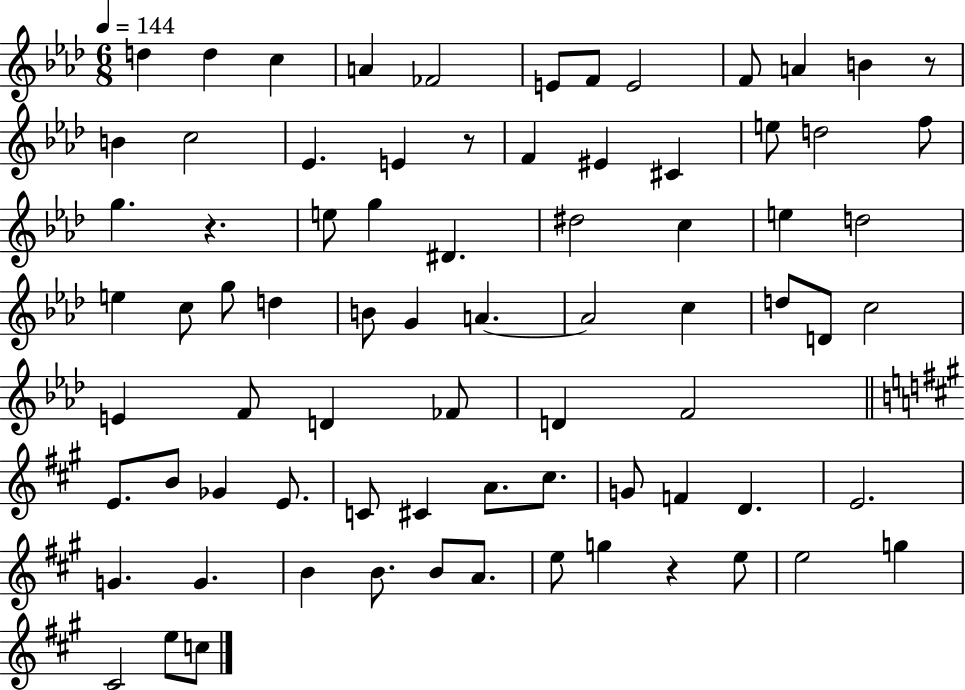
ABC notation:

X:1
T:
M:6/8
L:1/8
Q:1/4=144
K:Ab
=d2 =d2 c2 | =A2 _F4 | =E F =E4 | F =A2 =B2 z |
=B2 c4 | E3 =E2 z | F2 ^E2 ^C2 | =e =d4 f |
g3 z3 | =e g2 ^D3 | ^d4 c2 | =e2 =d4 |
=e2 c g =d2 | =B G2 =A3- | =A4 c2 | =d =D c4 |
=E2 F =D2 _F | =D2 F4 ||
K:A
E3/2 B _G2 E3/2 | =C ^C2 A3/2 ^c3/2 | =G =F2 D3 | E6 |
=G3 =G3 | B2 B3/2 B A3/2 | e =g2 z2 e | e4 =g2 |
C4 e =c |]